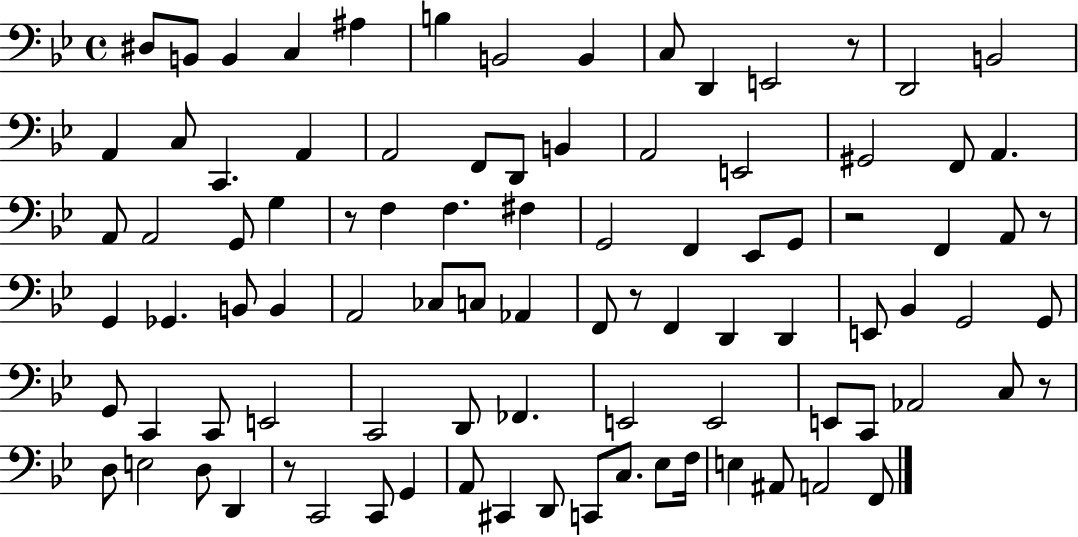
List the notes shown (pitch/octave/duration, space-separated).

D#3/e B2/e B2/q C3/q A#3/q B3/q B2/h B2/q C3/e D2/q E2/h R/e D2/h B2/h A2/q C3/e C2/q. A2/q A2/h F2/e D2/e B2/q A2/h E2/h G#2/h F2/e A2/q. A2/e A2/h G2/e G3/q R/e F3/q F3/q. F#3/q G2/h F2/q Eb2/e G2/e R/h F2/q A2/e R/e G2/q Gb2/q. B2/e B2/q A2/h Cb3/e C3/e Ab2/q F2/e R/e F2/q D2/q D2/q E2/e Bb2/q G2/h G2/e G2/e C2/q C2/e E2/h C2/h D2/e Fb2/q. E2/h E2/h E2/e C2/e Ab2/h C3/e R/e D3/e E3/h D3/e D2/q R/e C2/h C2/e G2/q A2/e C#2/q D2/e C2/e C3/e. Eb3/e F3/s E3/q A#2/e A2/h F2/e